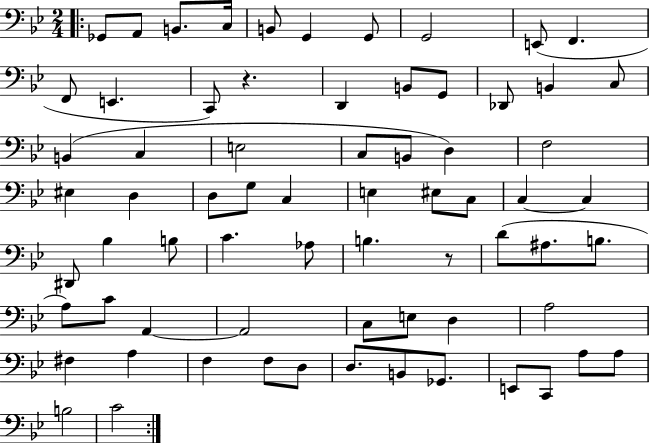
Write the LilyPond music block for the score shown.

{
  \clef bass
  \numericTimeSignature
  \time 2/4
  \key bes \major
  \repeat volta 2 { \bar ".|:" ges,8 a,8 b,8. c16 | b,8 g,4 g,8 | g,2 | e,8( f,4. | \break f,8 e,4. | c,8) r4. | d,4 b,8 g,8 | des,8 b,4 c8 | \break b,4( c4 | e2 | c8 b,8 d4) | f2 | \break eis4 d4 | d8 g8 c4 | e4 eis8 c8 | c4~ c4 | \break dis,8 bes4 b8 | c'4. aes8 | b4. r8 | d'8( ais8. b8. | \break a8) c'8 a,4~ | a,2 | c8 e8 d4 | a2 | \break fis4 a4 | f4 f8 d8 | d8. b,8 ges,8. | e,8 c,8 a8 a8 | \break b2 | c'2 | }
}